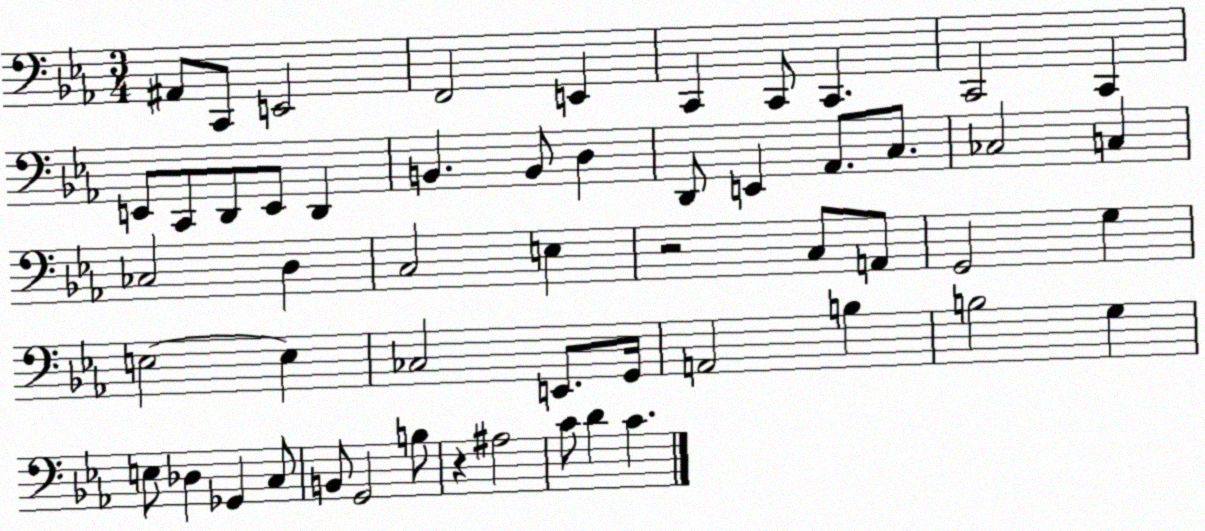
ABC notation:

X:1
T:
M:3/4
L:1/8
K:Eb clef=bass
^A,, C,, =E,,4 | F,,4 =E,,2 | C,,2 C,, C,,3 | C,,4 C,,2 |
=E,, C,, D,, =E,, D,,2 | =B,,3 =B,, D,2 | D,, =E,,2 A,,3/2 C,3/2 | _C,4 =C,2 |
_C,4 D,2 | C,4 =E,2 | z4 C, =A,, | G,,4 G,2 |
=E,4- =E,2 | _C,4 =E,,3/2 G,,/2 | =A,,4 =B,2 | =B,4 G,2 |
=E, _D,2 _G,,2 C, | =B,, G,,4 =B, | z2 ^A,4 | C D2 C3 |]